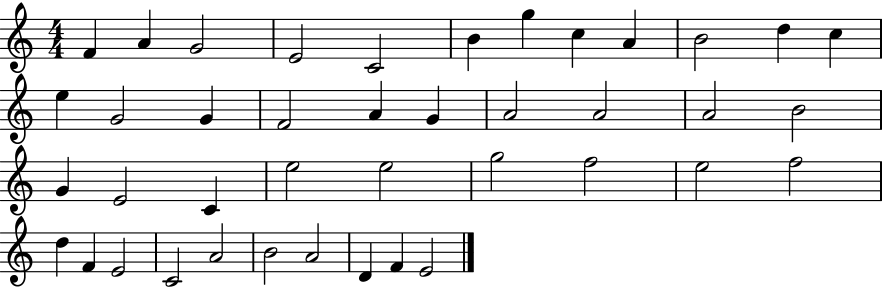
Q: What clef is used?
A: treble